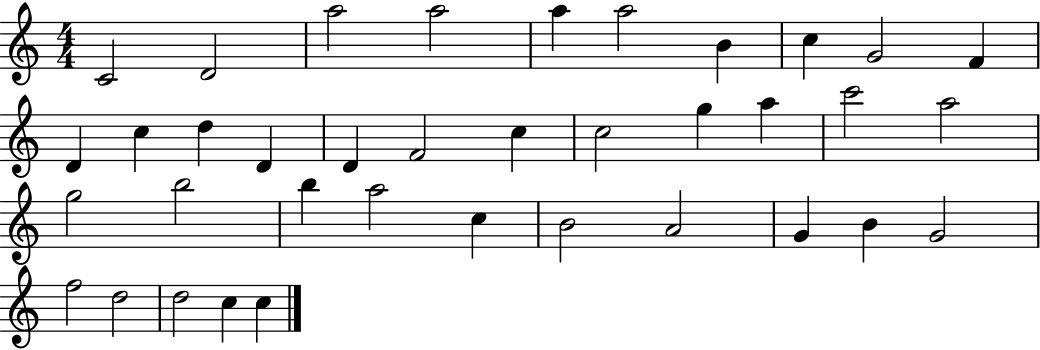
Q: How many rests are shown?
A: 0